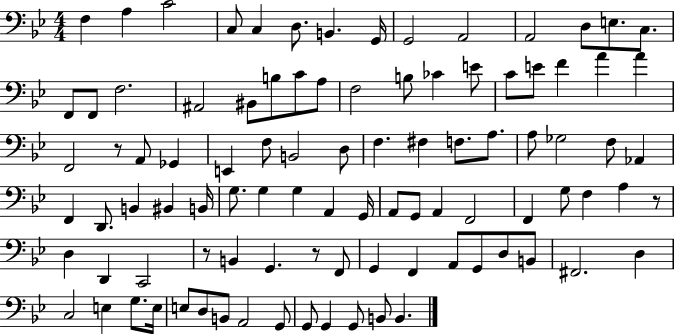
F3/q A3/q C4/h C3/e C3/q D3/e. B2/q. G2/s G2/h A2/h A2/h D3/e E3/e. C3/e. F2/e F2/e F3/h. A#2/h B#2/e B3/e C4/e A3/e F3/h B3/e Cb4/q E4/e C4/e E4/e F4/q A4/q A4/q F2/h R/e A2/e Gb2/q E2/q F3/e B2/h D3/e F3/q. F#3/q F3/e. A3/e. A3/e Gb3/h F3/e Ab2/q F2/q D2/e. B2/q B#2/q B2/s G3/e. G3/q G3/q A2/q G2/s A2/e G2/e A2/q F2/h F2/q G3/e F3/q A3/q R/e D3/q D2/q C2/h R/e B2/q G2/q. R/e F2/e G2/q F2/q A2/e G2/e D3/e B2/e F#2/h. D3/q C3/h E3/q G3/e. E3/s E3/e D3/e B2/e A2/h G2/e G2/e G2/q G2/e B2/e B2/q.